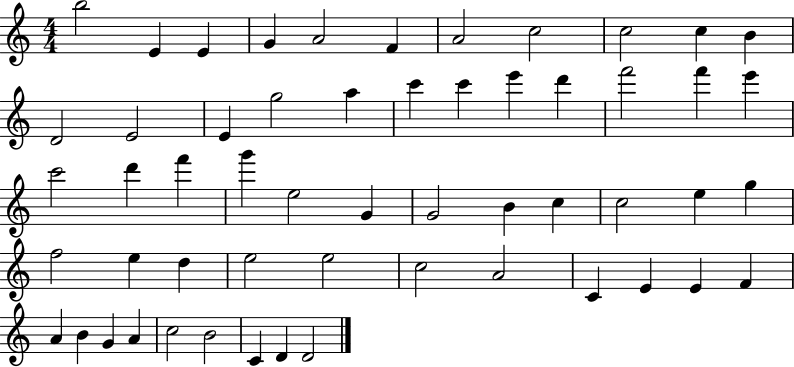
{
  \clef treble
  \numericTimeSignature
  \time 4/4
  \key c \major
  b''2 e'4 e'4 | g'4 a'2 f'4 | a'2 c''2 | c''2 c''4 b'4 | \break d'2 e'2 | e'4 g''2 a''4 | c'''4 c'''4 e'''4 d'''4 | f'''2 f'''4 e'''4 | \break c'''2 d'''4 f'''4 | g'''4 e''2 g'4 | g'2 b'4 c''4 | c''2 e''4 g''4 | \break f''2 e''4 d''4 | e''2 e''2 | c''2 a'2 | c'4 e'4 e'4 f'4 | \break a'4 b'4 g'4 a'4 | c''2 b'2 | c'4 d'4 d'2 | \bar "|."
}